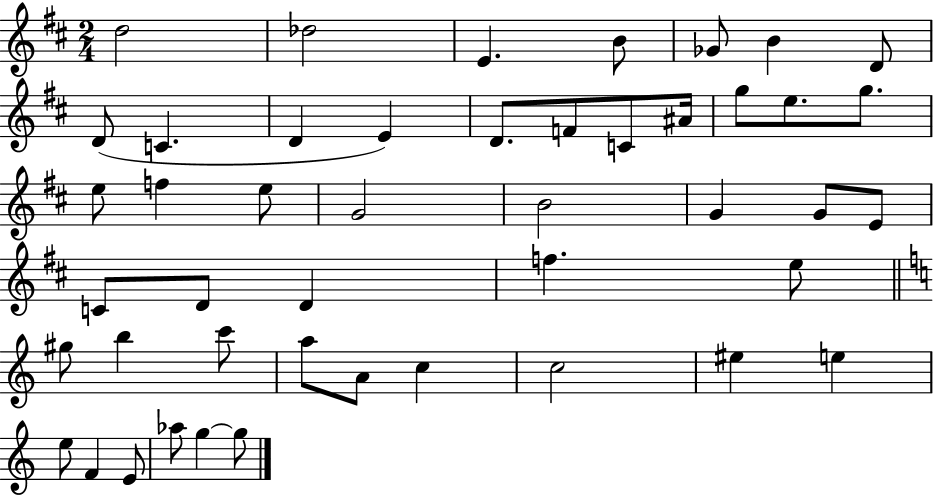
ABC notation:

X:1
T:
M:2/4
L:1/8
K:D
d4 | _d4 | E3 B | _G B2 D |
(D =C3 | D2 E2) | D3/2 =F =C ^A/2 | g e3/2 g3/2 |
e =f2 e | G4 | B4 | G2 G E |
=C D D2 | =f3 e ||
K:C
^g b2 c' | a A c2 | c4 | ^e2 =e2 |
e F2 E | _a g2- g |]